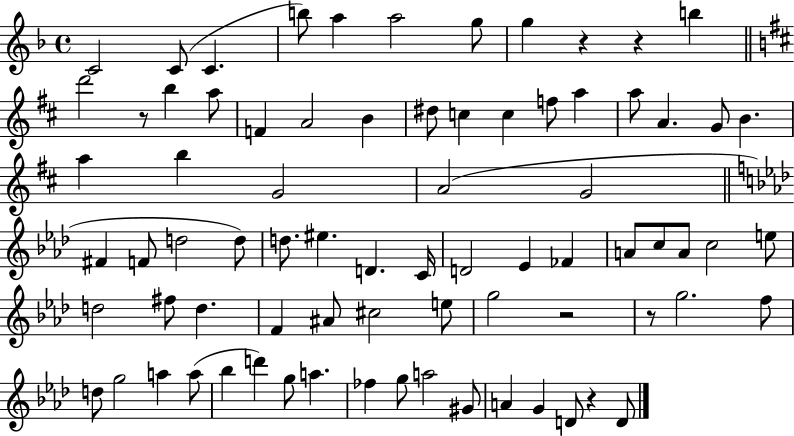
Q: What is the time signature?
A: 4/4